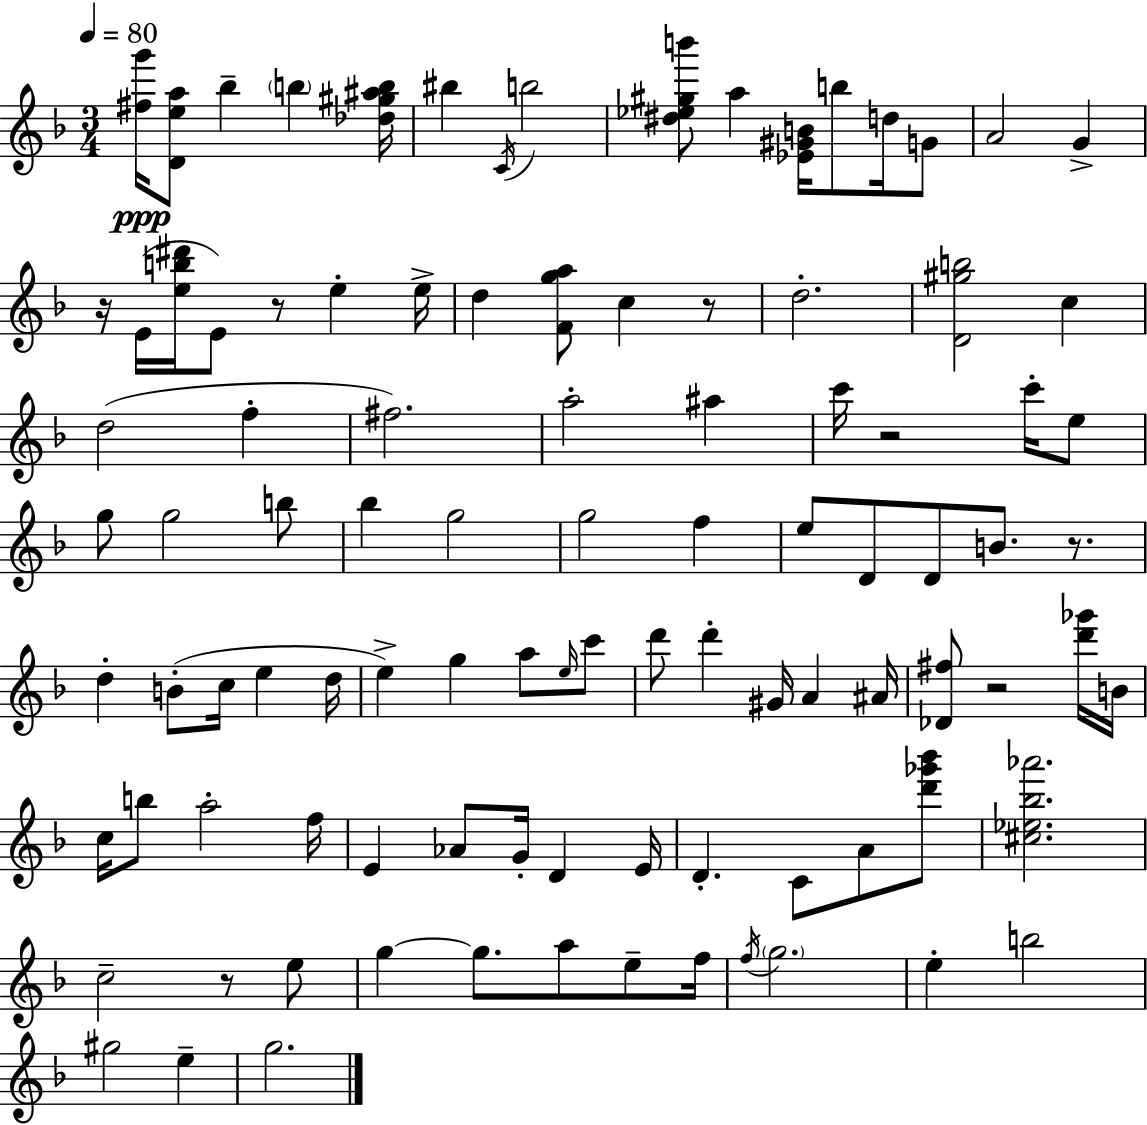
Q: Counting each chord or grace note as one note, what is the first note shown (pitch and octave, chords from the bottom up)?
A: [F#5,G6]